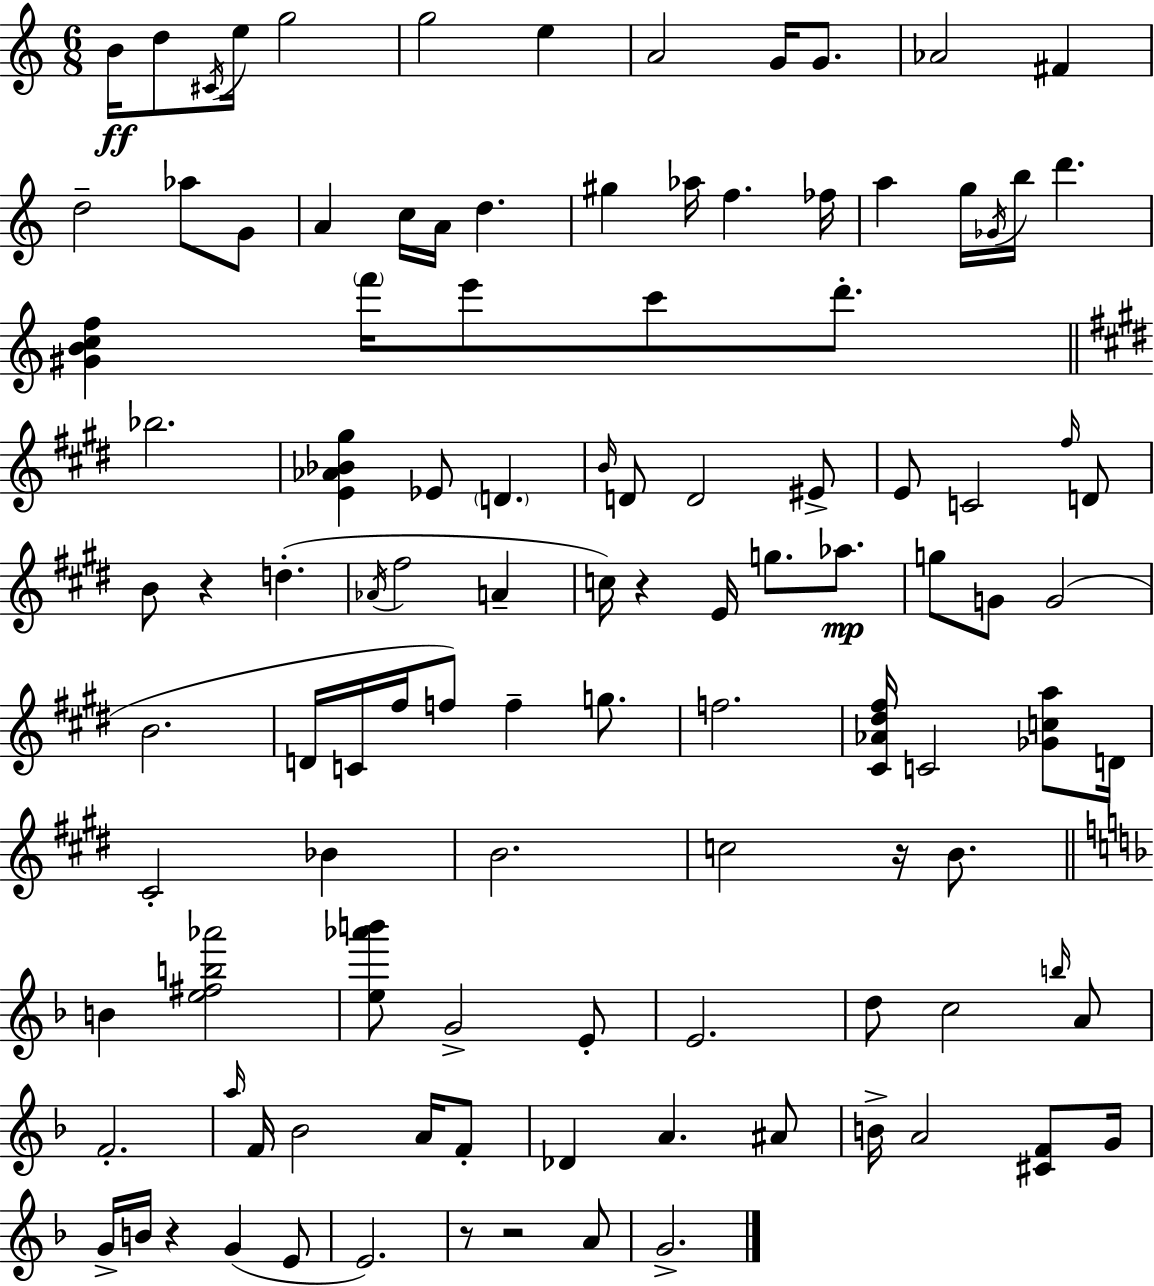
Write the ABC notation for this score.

X:1
T:
M:6/8
L:1/8
K:C
!ff!B/2 d {/^C/2} e/2 g4 | g4 e2 | A4 G/2 G3/2 | _A4 ^F2 |
!tenuto!d4 _a G | A2 c/2 A/2 d3 | ^g2 _a/2 f3 _f/2 | a2 g/2 {/_G/2} b/2 d'3 |
[^GBcf]2 f'/2 e' c' .d'3/2 ||
K:E
_b6 | [E_A_Bg]2 _E =D3 | {B/2} =D =D4 !accent!^E | E =C4 {f/2} =D |
B z2 (.=d3 | {/_A/2} f4 !tenuto!=A2 | =c/2) z2 E/2 =g3/2 !mp!_a3/2 | =g =G (=G4 |
B6 | =D/2 =C/2 f/2 =f) !tenuto!=f2 =g3/2 | =f6 | [C_Adf]/2 =C4 [_G=c=a] =D/2 |
.C4 _B2 | B6 | =c4 z/2 B3/2 ||
K:F
=B2 [e^f=b_a']4 | [e_a'=b'] !accent!G4 .E | E6 | d c4 {=b/2} A |
.F6 | {a/2} F/2 B4 A/2 .F | _D2 A3 ^A | !accent!=B/2 A4 [^CF] G/2 |
!accent!G/2 =B/2 z2 (G2 E | E6) | z z4 A | !accent!G6 |]